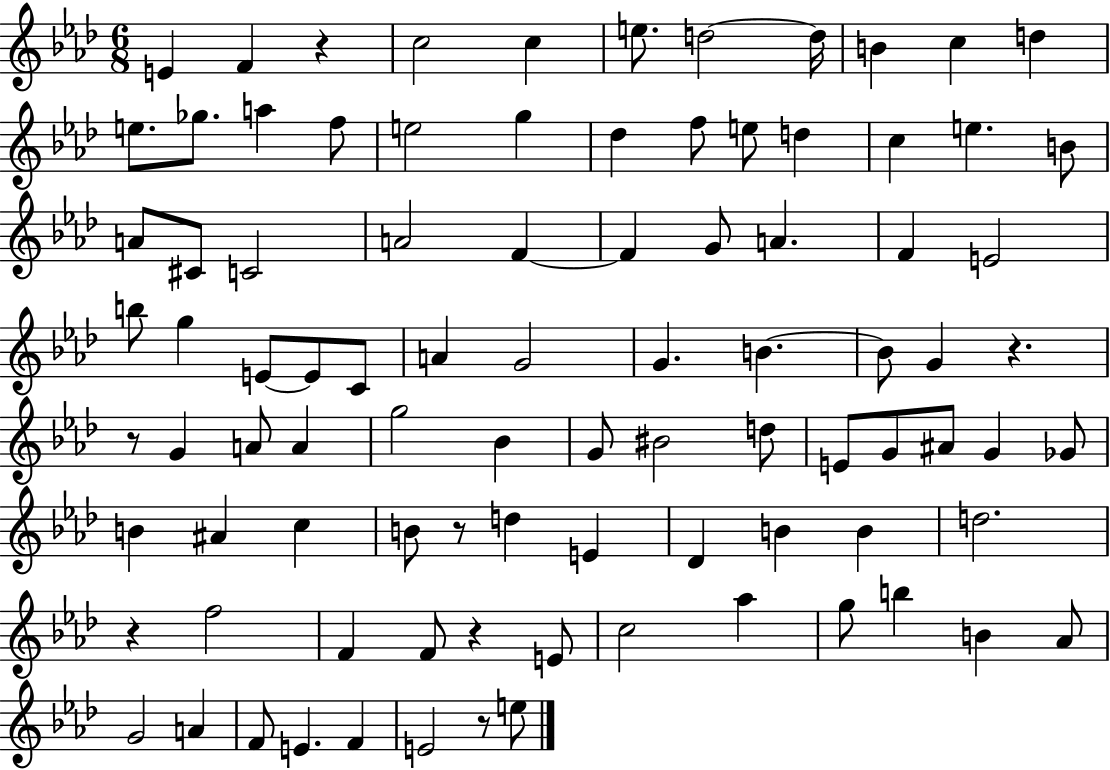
{
  \clef treble
  \numericTimeSignature
  \time 6/8
  \key aes \major
  e'4 f'4 r4 | c''2 c''4 | e''8. d''2~ d''16 | b'4 c''4 d''4 | \break e''8. ges''8. a''4 f''8 | e''2 g''4 | des''4 f''8 e''8 d''4 | c''4 e''4. b'8 | \break a'8 cis'8 c'2 | a'2 f'4~ | f'4 g'8 a'4. | f'4 e'2 | \break b''8 g''4 e'8~ e'8 c'8 | a'4 g'2 | g'4. b'4.~ | b'8 g'4 r4. | \break r8 g'4 a'8 a'4 | g''2 bes'4 | g'8 bis'2 d''8 | e'8 g'8 ais'8 g'4 ges'8 | \break b'4 ais'4 c''4 | b'8 r8 d''4 e'4 | des'4 b'4 b'4 | d''2. | \break r4 f''2 | f'4 f'8 r4 e'8 | c''2 aes''4 | g''8 b''4 b'4 aes'8 | \break g'2 a'4 | f'8 e'4. f'4 | e'2 r8 e''8 | \bar "|."
}